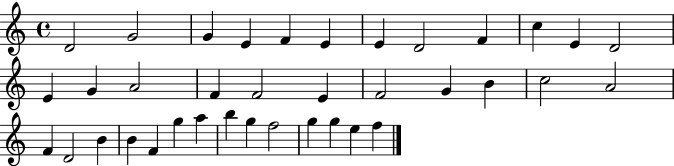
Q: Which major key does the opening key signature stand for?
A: C major